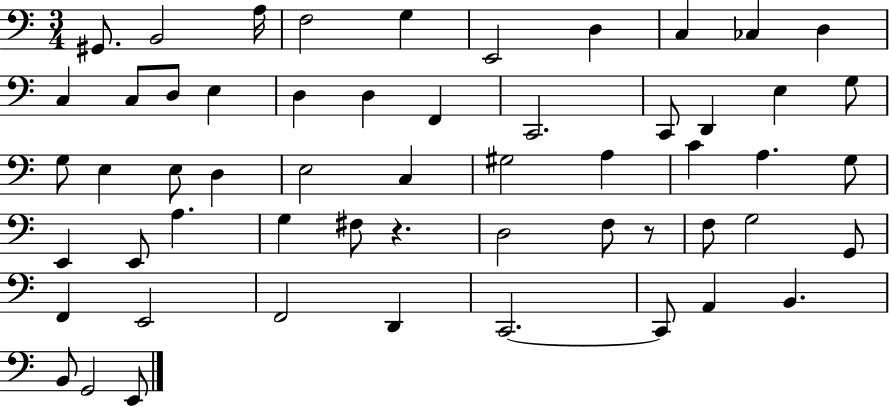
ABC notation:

X:1
T:
M:3/4
L:1/8
K:C clef=bass
^G,,3/2 B,,4 A,/2 | F,4 G,2 | E,,4 D,2 | C,2 _C,2 D,2 |
C,2 C, D, E,2 | D,2 D,2 F,,2 | C,,6 | C,, D,,2 E,2 G, |
G, E,2 E, D,2 | E,4 C,2 | ^G,4 A,2 | C2 A,3 G, |
E,,2 E,, A,3 | G,2 ^F, z3 | D,4 F, z | F, G,4 G,, |
F,,2 E,,4 | F,,4 D,,2 | C,,6- | C,, A,,2 B,,3 |
B,, G,,4 E,, |]